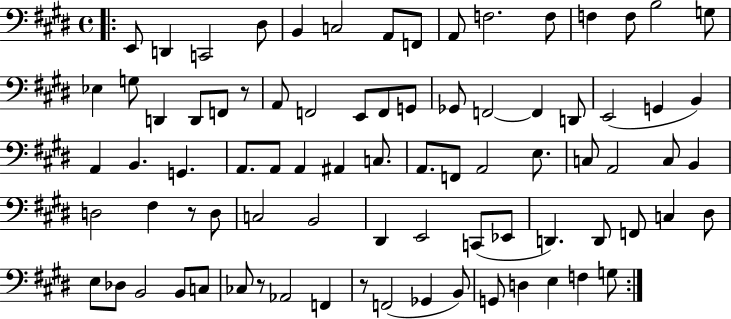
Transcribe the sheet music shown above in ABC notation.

X:1
T:
M:C
L:1/8
K:E clef=bass
|: E,, =D,,2 =C,,4 ^D, | B,,2 =C,4 A,, =F,, | A,, =F,6 =F, | =F,2 =F, B,4 =G, |
_E,2 =G, =D,,2 =D,, =F,, z | A,, =F,,4 E,, =F,, =G,, | _G,, =F,,4- =F,,2 =D,, | (E,,4 =G,,2 B,,2) |
A,,2 B,,3 =G,,3 | A,,3/2 A,, A,,2 ^A,,2 =C,3/2 | A,,3/2 =F,, A,,4 E,3/2 | =C, A,,4 =C, B,,2 |
=D,4 F,2 z =D, | =C,4 B,,4 | D,,2 E,,4 (=C,, _E,, | =D,,3) =D,, =F,, =C,2 ^D, |
E, _D, B,,4 B,, =C, | _C, z _A,,4 =F,,2 | z (=F,,4 _G,,2 B,,) | =G,, =D,2 E,2 =F,2 =G, :|